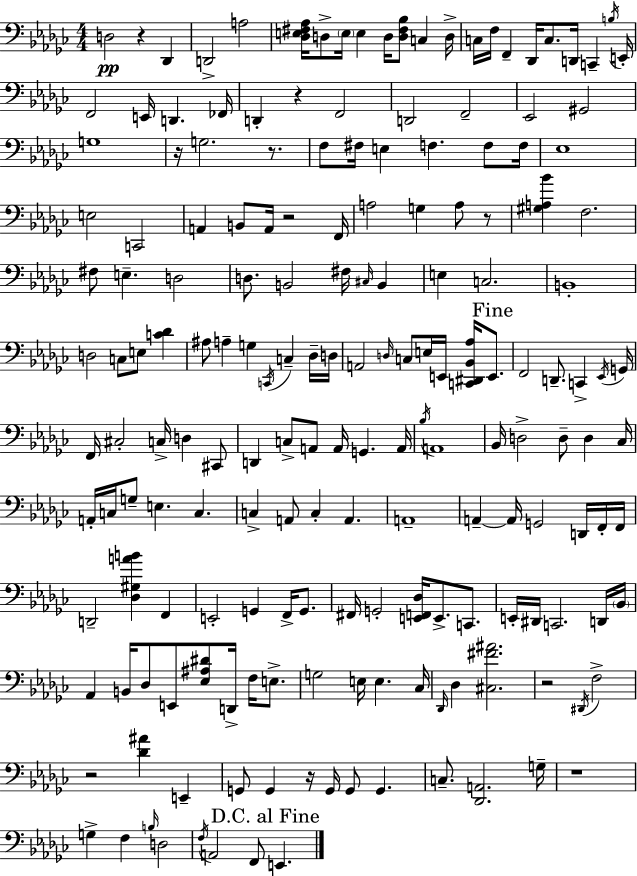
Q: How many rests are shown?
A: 10